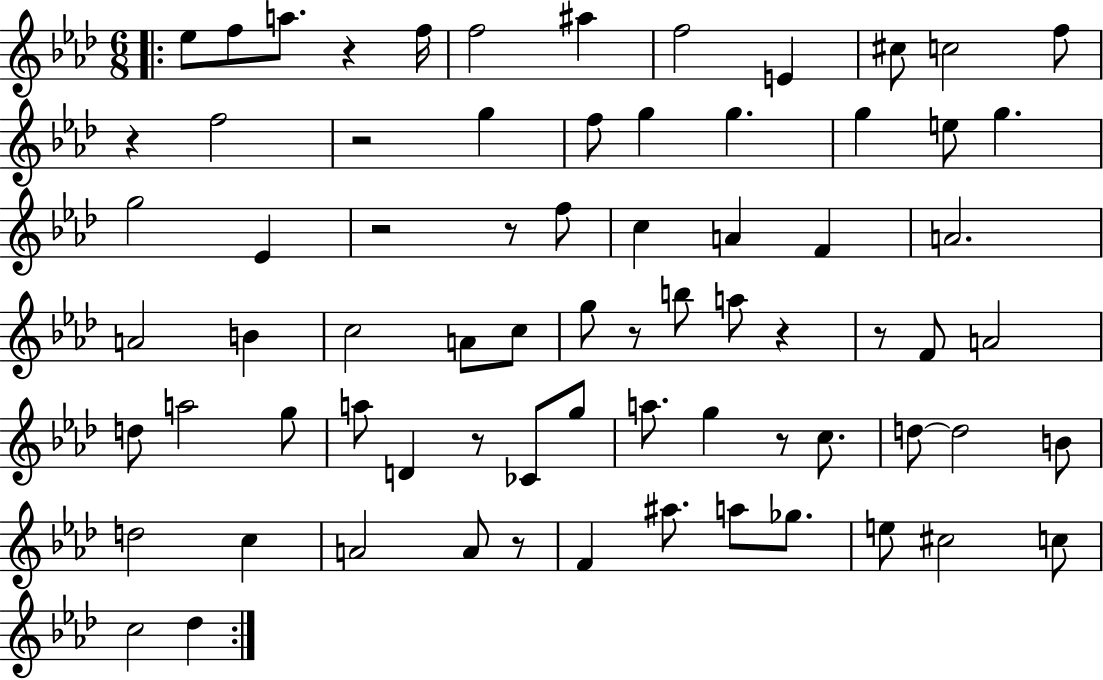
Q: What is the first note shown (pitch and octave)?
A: Eb5